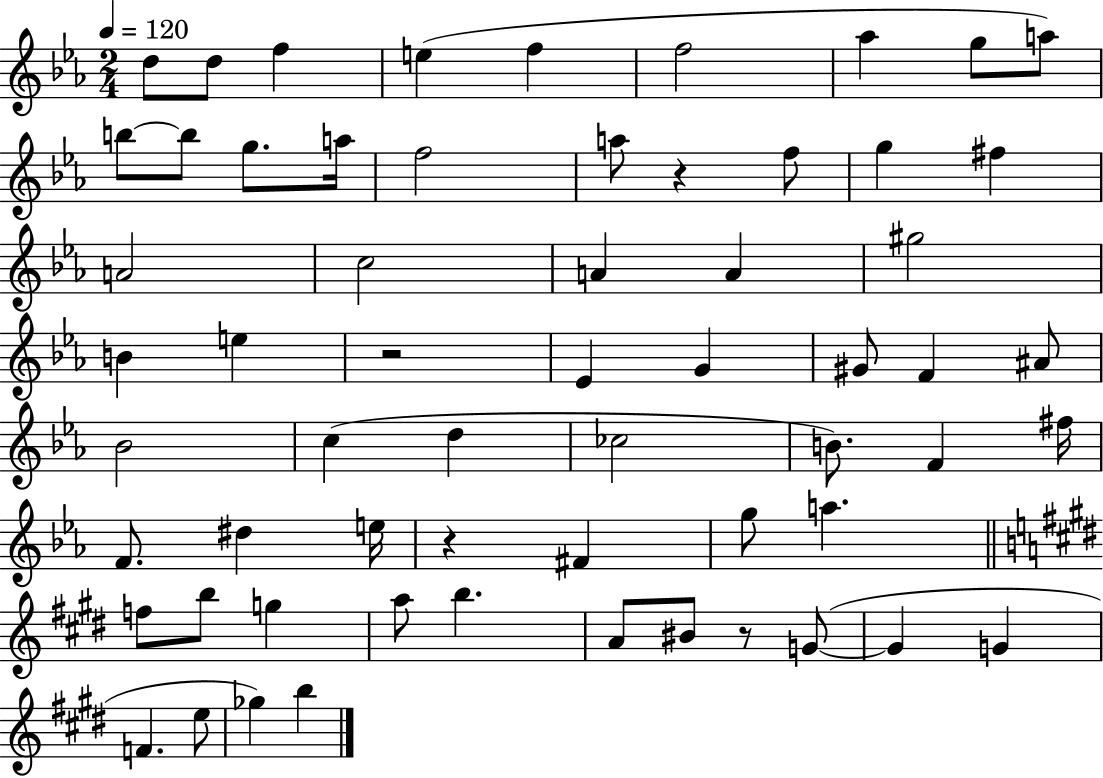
X:1
T:
M:2/4
L:1/8
Q:1/4=120
K:Eb
d d f2 | (=e2 f2 | f4 | a2 g =a) |
=b- =b g3/2 =a/2 | f4 | =a z2 f | g2 ^f2 |
=A4 | c4 | =A2 =A2 | ^g4 |
=B2 =e2 | z4 | E2 G2 | ^G F2 ^A |
B4 | (c2 d2 | _c4 | =B3/2) F2 ^f/2 |
F3/2 ^d2 =e/2 | z2 ^F2 | g =a3 ||
K:E
=f b =g2 | a b3 | A ^B z (=G- | =G2 =G2 |
=F3 e | _g2) b2 |]